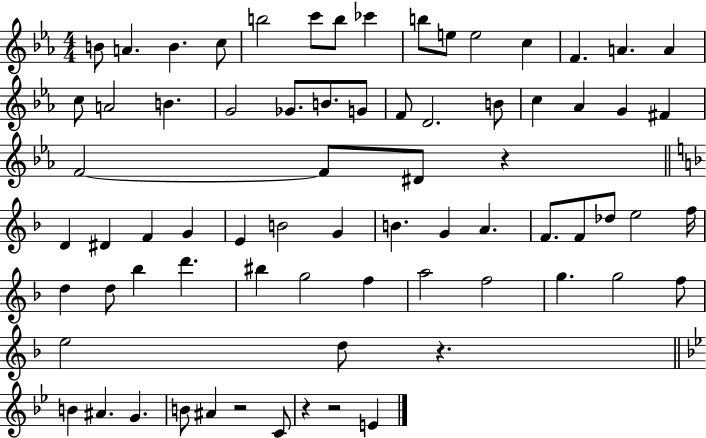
B4/e A4/q. B4/q. C5/e B5/h C6/e B5/e Cb6/q B5/e E5/e E5/h C5/q F4/q. A4/q. A4/q C5/e A4/h B4/q. G4/h Gb4/e. B4/e. G4/e F4/e D4/h. B4/e C5/q Ab4/q G4/q F#4/q F4/h F4/e D#4/e R/q D4/q D#4/q F4/q G4/q E4/q B4/h G4/q B4/q. G4/q A4/q. F4/e. F4/e Db5/e E5/h F5/s D5/q D5/e Bb5/q D6/q. B#5/q G5/h F5/q A5/h F5/h G5/q. G5/h F5/e E5/h D5/e R/q. B4/q A#4/q. G4/q. B4/e A#4/q R/h C4/e R/q R/h E4/q